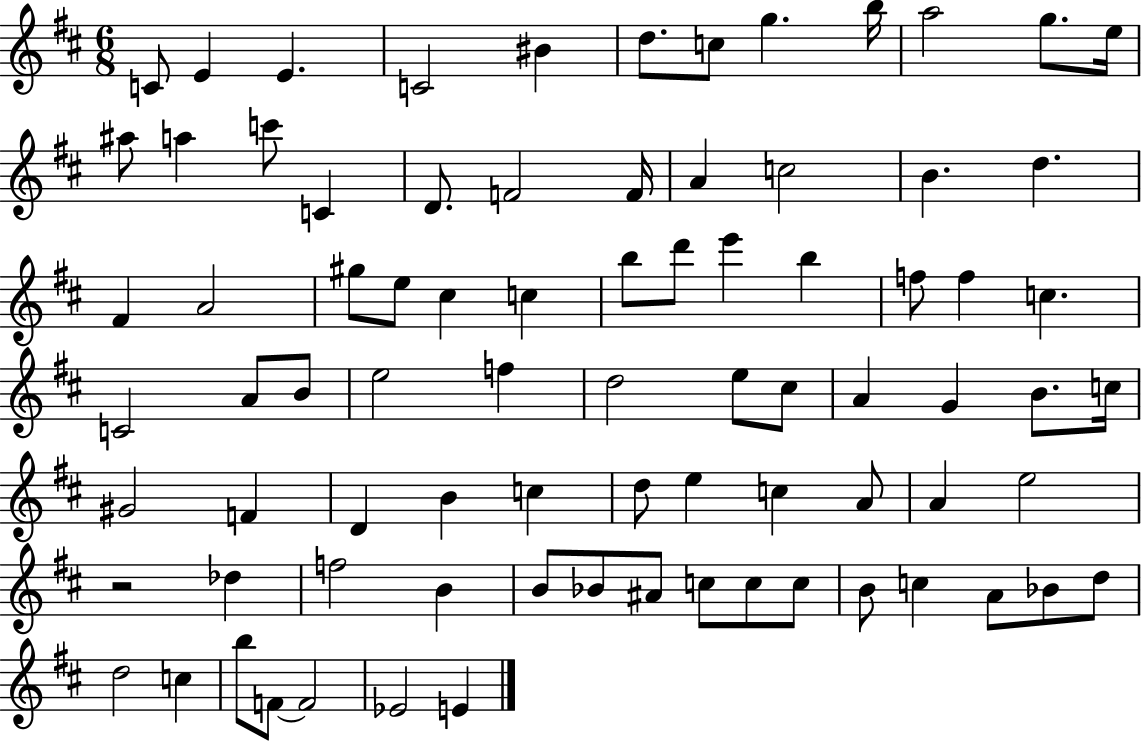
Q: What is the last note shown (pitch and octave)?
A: E4